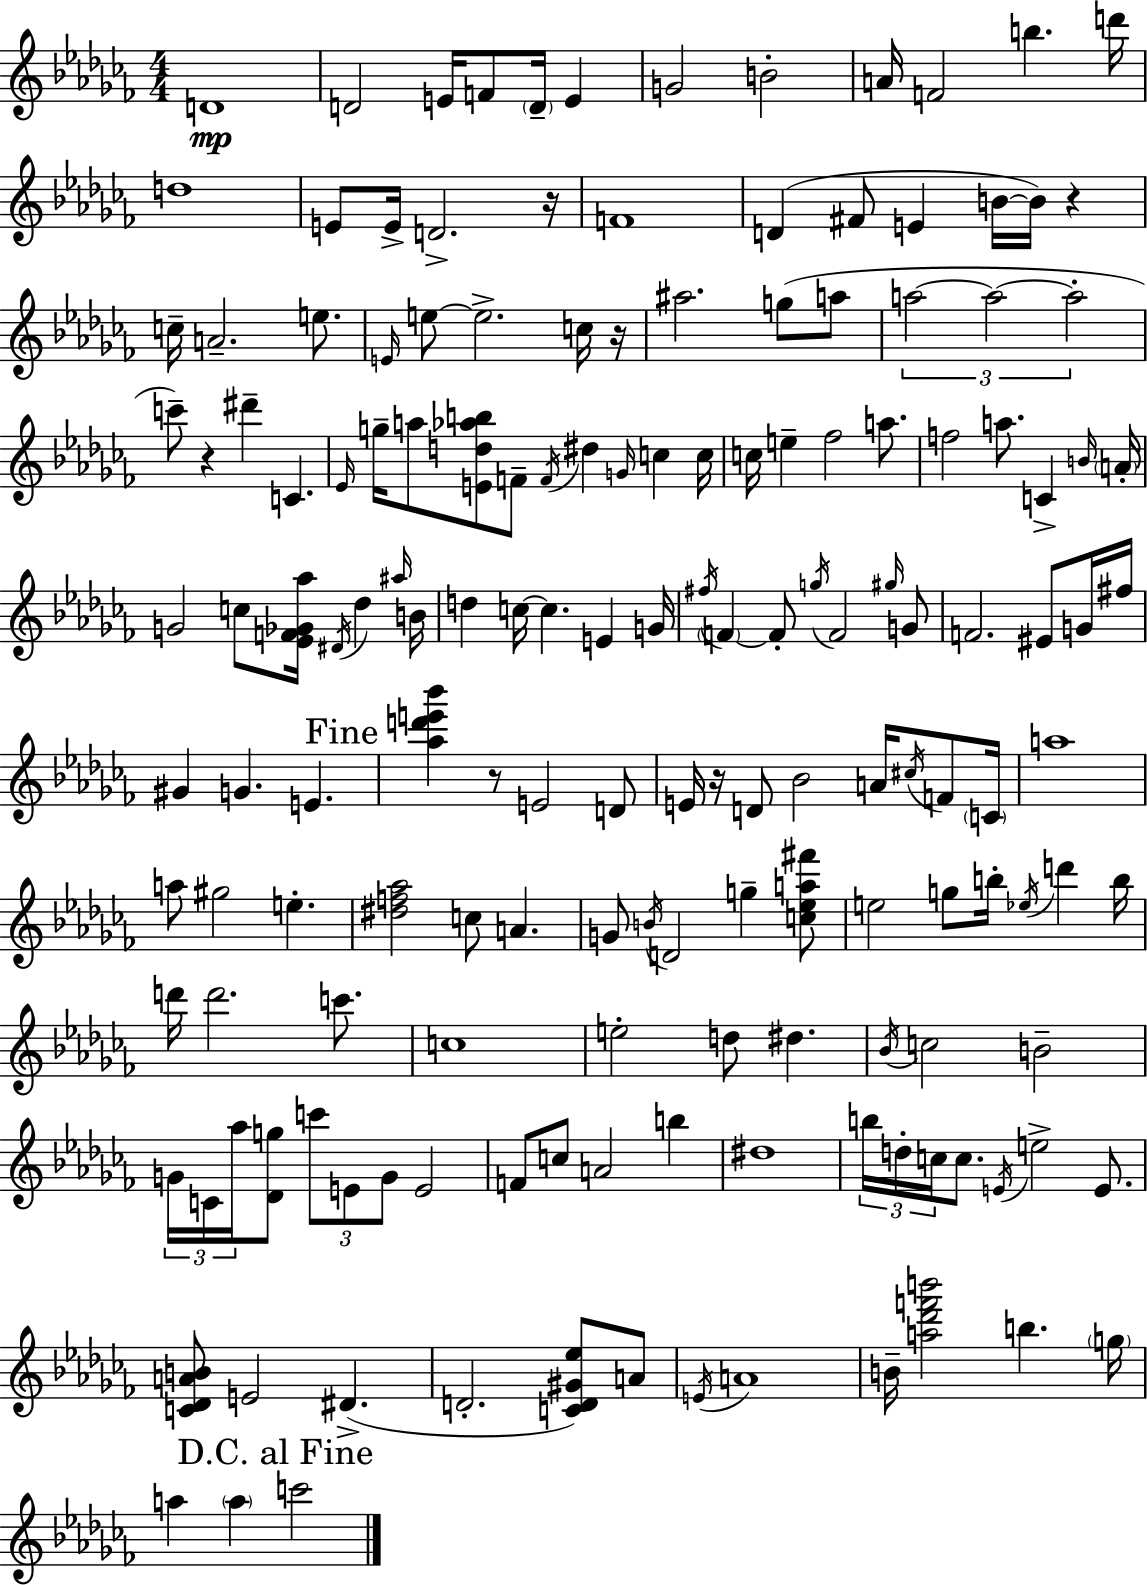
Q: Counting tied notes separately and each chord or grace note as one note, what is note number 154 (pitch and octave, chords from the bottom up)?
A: A5